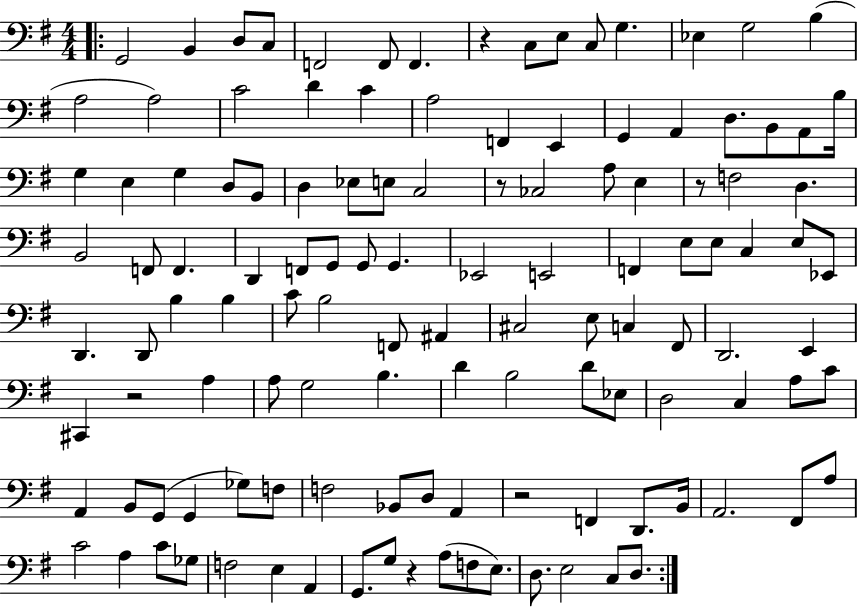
{
  \clef bass
  \numericTimeSignature
  \time 4/4
  \key g \major
  \repeat volta 2 { \bar ".|:" g,2 b,4 d8 c8 | f,2 f,8 f,4. | r4 c8 e8 c8 g4. | ees4 g2 b4( | \break a2 a2) | c'2 d'4 c'4 | a2 f,4 e,4 | g,4 a,4 d8. b,8 a,8 b16 | \break g4 e4 g4 d8 b,8 | d4 ees8 e8 c2 | r8 ces2 a8 e4 | r8 f2 d4. | \break b,2 f,8 f,4. | d,4 f,8 g,8 g,8 g,4. | ees,2 e,2 | f,4 e8 e8 c4 e8 ees,8 | \break d,4. d,8 b4 b4 | c'8 b2 f,8 ais,4 | cis2 e8 c4 fis,8 | d,2. e,4 | \break cis,4 r2 a4 | a8 g2 b4. | d'4 b2 d'8 ees8 | d2 c4 a8 c'8 | \break a,4 b,8 g,8( g,4 ges8) f8 | f2 bes,8 d8 a,4 | r2 f,4 d,8. b,16 | a,2. fis,8 a8 | \break c'2 a4 c'8 ges8 | f2 e4 a,4 | g,8. g8 r4 a8( f8 e8.) | d8. e2 c8 d8. | \break }
}